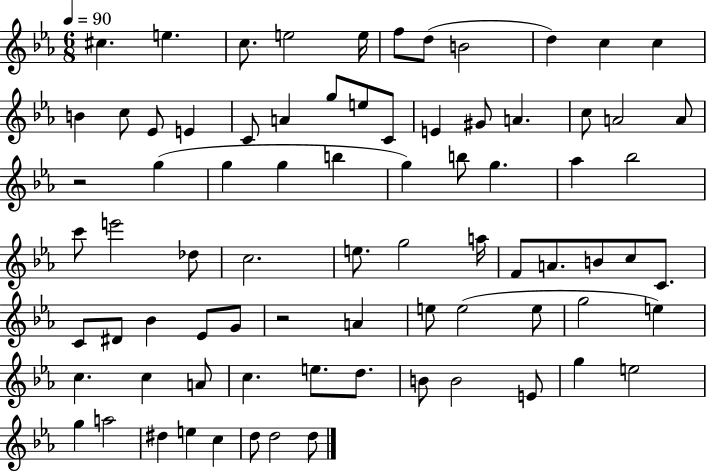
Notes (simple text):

C#5/q. E5/q. C5/e. E5/h E5/s F5/e D5/e B4/h D5/q C5/q C5/q B4/q C5/e Eb4/e E4/q C4/e A4/q G5/e E5/e C4/e E4/q G#4/e A4/q. C5/e A4/h A4/e R/h G5/q G5/q G5/q B5/q G5/q B5/e G5/q. Ab5/q Bb5/h C6/e E6/h Db5/e C5/h. E5/e. G5/h A5/s F4/e A4/e. B4/e C5/e C4/e. C4/e D#4/e Bb4/q Eb4/e G4/e R/h A4/q E5/e E5/h E5/e G5/h E5/q C5/q. C5/q A4/e C5/q. E5/e. D5/e. B4/e B4/h E4/e G5/q E5/h G5/q A5/h D#5/q E5/q C5/q D5/e D5/h D5/e